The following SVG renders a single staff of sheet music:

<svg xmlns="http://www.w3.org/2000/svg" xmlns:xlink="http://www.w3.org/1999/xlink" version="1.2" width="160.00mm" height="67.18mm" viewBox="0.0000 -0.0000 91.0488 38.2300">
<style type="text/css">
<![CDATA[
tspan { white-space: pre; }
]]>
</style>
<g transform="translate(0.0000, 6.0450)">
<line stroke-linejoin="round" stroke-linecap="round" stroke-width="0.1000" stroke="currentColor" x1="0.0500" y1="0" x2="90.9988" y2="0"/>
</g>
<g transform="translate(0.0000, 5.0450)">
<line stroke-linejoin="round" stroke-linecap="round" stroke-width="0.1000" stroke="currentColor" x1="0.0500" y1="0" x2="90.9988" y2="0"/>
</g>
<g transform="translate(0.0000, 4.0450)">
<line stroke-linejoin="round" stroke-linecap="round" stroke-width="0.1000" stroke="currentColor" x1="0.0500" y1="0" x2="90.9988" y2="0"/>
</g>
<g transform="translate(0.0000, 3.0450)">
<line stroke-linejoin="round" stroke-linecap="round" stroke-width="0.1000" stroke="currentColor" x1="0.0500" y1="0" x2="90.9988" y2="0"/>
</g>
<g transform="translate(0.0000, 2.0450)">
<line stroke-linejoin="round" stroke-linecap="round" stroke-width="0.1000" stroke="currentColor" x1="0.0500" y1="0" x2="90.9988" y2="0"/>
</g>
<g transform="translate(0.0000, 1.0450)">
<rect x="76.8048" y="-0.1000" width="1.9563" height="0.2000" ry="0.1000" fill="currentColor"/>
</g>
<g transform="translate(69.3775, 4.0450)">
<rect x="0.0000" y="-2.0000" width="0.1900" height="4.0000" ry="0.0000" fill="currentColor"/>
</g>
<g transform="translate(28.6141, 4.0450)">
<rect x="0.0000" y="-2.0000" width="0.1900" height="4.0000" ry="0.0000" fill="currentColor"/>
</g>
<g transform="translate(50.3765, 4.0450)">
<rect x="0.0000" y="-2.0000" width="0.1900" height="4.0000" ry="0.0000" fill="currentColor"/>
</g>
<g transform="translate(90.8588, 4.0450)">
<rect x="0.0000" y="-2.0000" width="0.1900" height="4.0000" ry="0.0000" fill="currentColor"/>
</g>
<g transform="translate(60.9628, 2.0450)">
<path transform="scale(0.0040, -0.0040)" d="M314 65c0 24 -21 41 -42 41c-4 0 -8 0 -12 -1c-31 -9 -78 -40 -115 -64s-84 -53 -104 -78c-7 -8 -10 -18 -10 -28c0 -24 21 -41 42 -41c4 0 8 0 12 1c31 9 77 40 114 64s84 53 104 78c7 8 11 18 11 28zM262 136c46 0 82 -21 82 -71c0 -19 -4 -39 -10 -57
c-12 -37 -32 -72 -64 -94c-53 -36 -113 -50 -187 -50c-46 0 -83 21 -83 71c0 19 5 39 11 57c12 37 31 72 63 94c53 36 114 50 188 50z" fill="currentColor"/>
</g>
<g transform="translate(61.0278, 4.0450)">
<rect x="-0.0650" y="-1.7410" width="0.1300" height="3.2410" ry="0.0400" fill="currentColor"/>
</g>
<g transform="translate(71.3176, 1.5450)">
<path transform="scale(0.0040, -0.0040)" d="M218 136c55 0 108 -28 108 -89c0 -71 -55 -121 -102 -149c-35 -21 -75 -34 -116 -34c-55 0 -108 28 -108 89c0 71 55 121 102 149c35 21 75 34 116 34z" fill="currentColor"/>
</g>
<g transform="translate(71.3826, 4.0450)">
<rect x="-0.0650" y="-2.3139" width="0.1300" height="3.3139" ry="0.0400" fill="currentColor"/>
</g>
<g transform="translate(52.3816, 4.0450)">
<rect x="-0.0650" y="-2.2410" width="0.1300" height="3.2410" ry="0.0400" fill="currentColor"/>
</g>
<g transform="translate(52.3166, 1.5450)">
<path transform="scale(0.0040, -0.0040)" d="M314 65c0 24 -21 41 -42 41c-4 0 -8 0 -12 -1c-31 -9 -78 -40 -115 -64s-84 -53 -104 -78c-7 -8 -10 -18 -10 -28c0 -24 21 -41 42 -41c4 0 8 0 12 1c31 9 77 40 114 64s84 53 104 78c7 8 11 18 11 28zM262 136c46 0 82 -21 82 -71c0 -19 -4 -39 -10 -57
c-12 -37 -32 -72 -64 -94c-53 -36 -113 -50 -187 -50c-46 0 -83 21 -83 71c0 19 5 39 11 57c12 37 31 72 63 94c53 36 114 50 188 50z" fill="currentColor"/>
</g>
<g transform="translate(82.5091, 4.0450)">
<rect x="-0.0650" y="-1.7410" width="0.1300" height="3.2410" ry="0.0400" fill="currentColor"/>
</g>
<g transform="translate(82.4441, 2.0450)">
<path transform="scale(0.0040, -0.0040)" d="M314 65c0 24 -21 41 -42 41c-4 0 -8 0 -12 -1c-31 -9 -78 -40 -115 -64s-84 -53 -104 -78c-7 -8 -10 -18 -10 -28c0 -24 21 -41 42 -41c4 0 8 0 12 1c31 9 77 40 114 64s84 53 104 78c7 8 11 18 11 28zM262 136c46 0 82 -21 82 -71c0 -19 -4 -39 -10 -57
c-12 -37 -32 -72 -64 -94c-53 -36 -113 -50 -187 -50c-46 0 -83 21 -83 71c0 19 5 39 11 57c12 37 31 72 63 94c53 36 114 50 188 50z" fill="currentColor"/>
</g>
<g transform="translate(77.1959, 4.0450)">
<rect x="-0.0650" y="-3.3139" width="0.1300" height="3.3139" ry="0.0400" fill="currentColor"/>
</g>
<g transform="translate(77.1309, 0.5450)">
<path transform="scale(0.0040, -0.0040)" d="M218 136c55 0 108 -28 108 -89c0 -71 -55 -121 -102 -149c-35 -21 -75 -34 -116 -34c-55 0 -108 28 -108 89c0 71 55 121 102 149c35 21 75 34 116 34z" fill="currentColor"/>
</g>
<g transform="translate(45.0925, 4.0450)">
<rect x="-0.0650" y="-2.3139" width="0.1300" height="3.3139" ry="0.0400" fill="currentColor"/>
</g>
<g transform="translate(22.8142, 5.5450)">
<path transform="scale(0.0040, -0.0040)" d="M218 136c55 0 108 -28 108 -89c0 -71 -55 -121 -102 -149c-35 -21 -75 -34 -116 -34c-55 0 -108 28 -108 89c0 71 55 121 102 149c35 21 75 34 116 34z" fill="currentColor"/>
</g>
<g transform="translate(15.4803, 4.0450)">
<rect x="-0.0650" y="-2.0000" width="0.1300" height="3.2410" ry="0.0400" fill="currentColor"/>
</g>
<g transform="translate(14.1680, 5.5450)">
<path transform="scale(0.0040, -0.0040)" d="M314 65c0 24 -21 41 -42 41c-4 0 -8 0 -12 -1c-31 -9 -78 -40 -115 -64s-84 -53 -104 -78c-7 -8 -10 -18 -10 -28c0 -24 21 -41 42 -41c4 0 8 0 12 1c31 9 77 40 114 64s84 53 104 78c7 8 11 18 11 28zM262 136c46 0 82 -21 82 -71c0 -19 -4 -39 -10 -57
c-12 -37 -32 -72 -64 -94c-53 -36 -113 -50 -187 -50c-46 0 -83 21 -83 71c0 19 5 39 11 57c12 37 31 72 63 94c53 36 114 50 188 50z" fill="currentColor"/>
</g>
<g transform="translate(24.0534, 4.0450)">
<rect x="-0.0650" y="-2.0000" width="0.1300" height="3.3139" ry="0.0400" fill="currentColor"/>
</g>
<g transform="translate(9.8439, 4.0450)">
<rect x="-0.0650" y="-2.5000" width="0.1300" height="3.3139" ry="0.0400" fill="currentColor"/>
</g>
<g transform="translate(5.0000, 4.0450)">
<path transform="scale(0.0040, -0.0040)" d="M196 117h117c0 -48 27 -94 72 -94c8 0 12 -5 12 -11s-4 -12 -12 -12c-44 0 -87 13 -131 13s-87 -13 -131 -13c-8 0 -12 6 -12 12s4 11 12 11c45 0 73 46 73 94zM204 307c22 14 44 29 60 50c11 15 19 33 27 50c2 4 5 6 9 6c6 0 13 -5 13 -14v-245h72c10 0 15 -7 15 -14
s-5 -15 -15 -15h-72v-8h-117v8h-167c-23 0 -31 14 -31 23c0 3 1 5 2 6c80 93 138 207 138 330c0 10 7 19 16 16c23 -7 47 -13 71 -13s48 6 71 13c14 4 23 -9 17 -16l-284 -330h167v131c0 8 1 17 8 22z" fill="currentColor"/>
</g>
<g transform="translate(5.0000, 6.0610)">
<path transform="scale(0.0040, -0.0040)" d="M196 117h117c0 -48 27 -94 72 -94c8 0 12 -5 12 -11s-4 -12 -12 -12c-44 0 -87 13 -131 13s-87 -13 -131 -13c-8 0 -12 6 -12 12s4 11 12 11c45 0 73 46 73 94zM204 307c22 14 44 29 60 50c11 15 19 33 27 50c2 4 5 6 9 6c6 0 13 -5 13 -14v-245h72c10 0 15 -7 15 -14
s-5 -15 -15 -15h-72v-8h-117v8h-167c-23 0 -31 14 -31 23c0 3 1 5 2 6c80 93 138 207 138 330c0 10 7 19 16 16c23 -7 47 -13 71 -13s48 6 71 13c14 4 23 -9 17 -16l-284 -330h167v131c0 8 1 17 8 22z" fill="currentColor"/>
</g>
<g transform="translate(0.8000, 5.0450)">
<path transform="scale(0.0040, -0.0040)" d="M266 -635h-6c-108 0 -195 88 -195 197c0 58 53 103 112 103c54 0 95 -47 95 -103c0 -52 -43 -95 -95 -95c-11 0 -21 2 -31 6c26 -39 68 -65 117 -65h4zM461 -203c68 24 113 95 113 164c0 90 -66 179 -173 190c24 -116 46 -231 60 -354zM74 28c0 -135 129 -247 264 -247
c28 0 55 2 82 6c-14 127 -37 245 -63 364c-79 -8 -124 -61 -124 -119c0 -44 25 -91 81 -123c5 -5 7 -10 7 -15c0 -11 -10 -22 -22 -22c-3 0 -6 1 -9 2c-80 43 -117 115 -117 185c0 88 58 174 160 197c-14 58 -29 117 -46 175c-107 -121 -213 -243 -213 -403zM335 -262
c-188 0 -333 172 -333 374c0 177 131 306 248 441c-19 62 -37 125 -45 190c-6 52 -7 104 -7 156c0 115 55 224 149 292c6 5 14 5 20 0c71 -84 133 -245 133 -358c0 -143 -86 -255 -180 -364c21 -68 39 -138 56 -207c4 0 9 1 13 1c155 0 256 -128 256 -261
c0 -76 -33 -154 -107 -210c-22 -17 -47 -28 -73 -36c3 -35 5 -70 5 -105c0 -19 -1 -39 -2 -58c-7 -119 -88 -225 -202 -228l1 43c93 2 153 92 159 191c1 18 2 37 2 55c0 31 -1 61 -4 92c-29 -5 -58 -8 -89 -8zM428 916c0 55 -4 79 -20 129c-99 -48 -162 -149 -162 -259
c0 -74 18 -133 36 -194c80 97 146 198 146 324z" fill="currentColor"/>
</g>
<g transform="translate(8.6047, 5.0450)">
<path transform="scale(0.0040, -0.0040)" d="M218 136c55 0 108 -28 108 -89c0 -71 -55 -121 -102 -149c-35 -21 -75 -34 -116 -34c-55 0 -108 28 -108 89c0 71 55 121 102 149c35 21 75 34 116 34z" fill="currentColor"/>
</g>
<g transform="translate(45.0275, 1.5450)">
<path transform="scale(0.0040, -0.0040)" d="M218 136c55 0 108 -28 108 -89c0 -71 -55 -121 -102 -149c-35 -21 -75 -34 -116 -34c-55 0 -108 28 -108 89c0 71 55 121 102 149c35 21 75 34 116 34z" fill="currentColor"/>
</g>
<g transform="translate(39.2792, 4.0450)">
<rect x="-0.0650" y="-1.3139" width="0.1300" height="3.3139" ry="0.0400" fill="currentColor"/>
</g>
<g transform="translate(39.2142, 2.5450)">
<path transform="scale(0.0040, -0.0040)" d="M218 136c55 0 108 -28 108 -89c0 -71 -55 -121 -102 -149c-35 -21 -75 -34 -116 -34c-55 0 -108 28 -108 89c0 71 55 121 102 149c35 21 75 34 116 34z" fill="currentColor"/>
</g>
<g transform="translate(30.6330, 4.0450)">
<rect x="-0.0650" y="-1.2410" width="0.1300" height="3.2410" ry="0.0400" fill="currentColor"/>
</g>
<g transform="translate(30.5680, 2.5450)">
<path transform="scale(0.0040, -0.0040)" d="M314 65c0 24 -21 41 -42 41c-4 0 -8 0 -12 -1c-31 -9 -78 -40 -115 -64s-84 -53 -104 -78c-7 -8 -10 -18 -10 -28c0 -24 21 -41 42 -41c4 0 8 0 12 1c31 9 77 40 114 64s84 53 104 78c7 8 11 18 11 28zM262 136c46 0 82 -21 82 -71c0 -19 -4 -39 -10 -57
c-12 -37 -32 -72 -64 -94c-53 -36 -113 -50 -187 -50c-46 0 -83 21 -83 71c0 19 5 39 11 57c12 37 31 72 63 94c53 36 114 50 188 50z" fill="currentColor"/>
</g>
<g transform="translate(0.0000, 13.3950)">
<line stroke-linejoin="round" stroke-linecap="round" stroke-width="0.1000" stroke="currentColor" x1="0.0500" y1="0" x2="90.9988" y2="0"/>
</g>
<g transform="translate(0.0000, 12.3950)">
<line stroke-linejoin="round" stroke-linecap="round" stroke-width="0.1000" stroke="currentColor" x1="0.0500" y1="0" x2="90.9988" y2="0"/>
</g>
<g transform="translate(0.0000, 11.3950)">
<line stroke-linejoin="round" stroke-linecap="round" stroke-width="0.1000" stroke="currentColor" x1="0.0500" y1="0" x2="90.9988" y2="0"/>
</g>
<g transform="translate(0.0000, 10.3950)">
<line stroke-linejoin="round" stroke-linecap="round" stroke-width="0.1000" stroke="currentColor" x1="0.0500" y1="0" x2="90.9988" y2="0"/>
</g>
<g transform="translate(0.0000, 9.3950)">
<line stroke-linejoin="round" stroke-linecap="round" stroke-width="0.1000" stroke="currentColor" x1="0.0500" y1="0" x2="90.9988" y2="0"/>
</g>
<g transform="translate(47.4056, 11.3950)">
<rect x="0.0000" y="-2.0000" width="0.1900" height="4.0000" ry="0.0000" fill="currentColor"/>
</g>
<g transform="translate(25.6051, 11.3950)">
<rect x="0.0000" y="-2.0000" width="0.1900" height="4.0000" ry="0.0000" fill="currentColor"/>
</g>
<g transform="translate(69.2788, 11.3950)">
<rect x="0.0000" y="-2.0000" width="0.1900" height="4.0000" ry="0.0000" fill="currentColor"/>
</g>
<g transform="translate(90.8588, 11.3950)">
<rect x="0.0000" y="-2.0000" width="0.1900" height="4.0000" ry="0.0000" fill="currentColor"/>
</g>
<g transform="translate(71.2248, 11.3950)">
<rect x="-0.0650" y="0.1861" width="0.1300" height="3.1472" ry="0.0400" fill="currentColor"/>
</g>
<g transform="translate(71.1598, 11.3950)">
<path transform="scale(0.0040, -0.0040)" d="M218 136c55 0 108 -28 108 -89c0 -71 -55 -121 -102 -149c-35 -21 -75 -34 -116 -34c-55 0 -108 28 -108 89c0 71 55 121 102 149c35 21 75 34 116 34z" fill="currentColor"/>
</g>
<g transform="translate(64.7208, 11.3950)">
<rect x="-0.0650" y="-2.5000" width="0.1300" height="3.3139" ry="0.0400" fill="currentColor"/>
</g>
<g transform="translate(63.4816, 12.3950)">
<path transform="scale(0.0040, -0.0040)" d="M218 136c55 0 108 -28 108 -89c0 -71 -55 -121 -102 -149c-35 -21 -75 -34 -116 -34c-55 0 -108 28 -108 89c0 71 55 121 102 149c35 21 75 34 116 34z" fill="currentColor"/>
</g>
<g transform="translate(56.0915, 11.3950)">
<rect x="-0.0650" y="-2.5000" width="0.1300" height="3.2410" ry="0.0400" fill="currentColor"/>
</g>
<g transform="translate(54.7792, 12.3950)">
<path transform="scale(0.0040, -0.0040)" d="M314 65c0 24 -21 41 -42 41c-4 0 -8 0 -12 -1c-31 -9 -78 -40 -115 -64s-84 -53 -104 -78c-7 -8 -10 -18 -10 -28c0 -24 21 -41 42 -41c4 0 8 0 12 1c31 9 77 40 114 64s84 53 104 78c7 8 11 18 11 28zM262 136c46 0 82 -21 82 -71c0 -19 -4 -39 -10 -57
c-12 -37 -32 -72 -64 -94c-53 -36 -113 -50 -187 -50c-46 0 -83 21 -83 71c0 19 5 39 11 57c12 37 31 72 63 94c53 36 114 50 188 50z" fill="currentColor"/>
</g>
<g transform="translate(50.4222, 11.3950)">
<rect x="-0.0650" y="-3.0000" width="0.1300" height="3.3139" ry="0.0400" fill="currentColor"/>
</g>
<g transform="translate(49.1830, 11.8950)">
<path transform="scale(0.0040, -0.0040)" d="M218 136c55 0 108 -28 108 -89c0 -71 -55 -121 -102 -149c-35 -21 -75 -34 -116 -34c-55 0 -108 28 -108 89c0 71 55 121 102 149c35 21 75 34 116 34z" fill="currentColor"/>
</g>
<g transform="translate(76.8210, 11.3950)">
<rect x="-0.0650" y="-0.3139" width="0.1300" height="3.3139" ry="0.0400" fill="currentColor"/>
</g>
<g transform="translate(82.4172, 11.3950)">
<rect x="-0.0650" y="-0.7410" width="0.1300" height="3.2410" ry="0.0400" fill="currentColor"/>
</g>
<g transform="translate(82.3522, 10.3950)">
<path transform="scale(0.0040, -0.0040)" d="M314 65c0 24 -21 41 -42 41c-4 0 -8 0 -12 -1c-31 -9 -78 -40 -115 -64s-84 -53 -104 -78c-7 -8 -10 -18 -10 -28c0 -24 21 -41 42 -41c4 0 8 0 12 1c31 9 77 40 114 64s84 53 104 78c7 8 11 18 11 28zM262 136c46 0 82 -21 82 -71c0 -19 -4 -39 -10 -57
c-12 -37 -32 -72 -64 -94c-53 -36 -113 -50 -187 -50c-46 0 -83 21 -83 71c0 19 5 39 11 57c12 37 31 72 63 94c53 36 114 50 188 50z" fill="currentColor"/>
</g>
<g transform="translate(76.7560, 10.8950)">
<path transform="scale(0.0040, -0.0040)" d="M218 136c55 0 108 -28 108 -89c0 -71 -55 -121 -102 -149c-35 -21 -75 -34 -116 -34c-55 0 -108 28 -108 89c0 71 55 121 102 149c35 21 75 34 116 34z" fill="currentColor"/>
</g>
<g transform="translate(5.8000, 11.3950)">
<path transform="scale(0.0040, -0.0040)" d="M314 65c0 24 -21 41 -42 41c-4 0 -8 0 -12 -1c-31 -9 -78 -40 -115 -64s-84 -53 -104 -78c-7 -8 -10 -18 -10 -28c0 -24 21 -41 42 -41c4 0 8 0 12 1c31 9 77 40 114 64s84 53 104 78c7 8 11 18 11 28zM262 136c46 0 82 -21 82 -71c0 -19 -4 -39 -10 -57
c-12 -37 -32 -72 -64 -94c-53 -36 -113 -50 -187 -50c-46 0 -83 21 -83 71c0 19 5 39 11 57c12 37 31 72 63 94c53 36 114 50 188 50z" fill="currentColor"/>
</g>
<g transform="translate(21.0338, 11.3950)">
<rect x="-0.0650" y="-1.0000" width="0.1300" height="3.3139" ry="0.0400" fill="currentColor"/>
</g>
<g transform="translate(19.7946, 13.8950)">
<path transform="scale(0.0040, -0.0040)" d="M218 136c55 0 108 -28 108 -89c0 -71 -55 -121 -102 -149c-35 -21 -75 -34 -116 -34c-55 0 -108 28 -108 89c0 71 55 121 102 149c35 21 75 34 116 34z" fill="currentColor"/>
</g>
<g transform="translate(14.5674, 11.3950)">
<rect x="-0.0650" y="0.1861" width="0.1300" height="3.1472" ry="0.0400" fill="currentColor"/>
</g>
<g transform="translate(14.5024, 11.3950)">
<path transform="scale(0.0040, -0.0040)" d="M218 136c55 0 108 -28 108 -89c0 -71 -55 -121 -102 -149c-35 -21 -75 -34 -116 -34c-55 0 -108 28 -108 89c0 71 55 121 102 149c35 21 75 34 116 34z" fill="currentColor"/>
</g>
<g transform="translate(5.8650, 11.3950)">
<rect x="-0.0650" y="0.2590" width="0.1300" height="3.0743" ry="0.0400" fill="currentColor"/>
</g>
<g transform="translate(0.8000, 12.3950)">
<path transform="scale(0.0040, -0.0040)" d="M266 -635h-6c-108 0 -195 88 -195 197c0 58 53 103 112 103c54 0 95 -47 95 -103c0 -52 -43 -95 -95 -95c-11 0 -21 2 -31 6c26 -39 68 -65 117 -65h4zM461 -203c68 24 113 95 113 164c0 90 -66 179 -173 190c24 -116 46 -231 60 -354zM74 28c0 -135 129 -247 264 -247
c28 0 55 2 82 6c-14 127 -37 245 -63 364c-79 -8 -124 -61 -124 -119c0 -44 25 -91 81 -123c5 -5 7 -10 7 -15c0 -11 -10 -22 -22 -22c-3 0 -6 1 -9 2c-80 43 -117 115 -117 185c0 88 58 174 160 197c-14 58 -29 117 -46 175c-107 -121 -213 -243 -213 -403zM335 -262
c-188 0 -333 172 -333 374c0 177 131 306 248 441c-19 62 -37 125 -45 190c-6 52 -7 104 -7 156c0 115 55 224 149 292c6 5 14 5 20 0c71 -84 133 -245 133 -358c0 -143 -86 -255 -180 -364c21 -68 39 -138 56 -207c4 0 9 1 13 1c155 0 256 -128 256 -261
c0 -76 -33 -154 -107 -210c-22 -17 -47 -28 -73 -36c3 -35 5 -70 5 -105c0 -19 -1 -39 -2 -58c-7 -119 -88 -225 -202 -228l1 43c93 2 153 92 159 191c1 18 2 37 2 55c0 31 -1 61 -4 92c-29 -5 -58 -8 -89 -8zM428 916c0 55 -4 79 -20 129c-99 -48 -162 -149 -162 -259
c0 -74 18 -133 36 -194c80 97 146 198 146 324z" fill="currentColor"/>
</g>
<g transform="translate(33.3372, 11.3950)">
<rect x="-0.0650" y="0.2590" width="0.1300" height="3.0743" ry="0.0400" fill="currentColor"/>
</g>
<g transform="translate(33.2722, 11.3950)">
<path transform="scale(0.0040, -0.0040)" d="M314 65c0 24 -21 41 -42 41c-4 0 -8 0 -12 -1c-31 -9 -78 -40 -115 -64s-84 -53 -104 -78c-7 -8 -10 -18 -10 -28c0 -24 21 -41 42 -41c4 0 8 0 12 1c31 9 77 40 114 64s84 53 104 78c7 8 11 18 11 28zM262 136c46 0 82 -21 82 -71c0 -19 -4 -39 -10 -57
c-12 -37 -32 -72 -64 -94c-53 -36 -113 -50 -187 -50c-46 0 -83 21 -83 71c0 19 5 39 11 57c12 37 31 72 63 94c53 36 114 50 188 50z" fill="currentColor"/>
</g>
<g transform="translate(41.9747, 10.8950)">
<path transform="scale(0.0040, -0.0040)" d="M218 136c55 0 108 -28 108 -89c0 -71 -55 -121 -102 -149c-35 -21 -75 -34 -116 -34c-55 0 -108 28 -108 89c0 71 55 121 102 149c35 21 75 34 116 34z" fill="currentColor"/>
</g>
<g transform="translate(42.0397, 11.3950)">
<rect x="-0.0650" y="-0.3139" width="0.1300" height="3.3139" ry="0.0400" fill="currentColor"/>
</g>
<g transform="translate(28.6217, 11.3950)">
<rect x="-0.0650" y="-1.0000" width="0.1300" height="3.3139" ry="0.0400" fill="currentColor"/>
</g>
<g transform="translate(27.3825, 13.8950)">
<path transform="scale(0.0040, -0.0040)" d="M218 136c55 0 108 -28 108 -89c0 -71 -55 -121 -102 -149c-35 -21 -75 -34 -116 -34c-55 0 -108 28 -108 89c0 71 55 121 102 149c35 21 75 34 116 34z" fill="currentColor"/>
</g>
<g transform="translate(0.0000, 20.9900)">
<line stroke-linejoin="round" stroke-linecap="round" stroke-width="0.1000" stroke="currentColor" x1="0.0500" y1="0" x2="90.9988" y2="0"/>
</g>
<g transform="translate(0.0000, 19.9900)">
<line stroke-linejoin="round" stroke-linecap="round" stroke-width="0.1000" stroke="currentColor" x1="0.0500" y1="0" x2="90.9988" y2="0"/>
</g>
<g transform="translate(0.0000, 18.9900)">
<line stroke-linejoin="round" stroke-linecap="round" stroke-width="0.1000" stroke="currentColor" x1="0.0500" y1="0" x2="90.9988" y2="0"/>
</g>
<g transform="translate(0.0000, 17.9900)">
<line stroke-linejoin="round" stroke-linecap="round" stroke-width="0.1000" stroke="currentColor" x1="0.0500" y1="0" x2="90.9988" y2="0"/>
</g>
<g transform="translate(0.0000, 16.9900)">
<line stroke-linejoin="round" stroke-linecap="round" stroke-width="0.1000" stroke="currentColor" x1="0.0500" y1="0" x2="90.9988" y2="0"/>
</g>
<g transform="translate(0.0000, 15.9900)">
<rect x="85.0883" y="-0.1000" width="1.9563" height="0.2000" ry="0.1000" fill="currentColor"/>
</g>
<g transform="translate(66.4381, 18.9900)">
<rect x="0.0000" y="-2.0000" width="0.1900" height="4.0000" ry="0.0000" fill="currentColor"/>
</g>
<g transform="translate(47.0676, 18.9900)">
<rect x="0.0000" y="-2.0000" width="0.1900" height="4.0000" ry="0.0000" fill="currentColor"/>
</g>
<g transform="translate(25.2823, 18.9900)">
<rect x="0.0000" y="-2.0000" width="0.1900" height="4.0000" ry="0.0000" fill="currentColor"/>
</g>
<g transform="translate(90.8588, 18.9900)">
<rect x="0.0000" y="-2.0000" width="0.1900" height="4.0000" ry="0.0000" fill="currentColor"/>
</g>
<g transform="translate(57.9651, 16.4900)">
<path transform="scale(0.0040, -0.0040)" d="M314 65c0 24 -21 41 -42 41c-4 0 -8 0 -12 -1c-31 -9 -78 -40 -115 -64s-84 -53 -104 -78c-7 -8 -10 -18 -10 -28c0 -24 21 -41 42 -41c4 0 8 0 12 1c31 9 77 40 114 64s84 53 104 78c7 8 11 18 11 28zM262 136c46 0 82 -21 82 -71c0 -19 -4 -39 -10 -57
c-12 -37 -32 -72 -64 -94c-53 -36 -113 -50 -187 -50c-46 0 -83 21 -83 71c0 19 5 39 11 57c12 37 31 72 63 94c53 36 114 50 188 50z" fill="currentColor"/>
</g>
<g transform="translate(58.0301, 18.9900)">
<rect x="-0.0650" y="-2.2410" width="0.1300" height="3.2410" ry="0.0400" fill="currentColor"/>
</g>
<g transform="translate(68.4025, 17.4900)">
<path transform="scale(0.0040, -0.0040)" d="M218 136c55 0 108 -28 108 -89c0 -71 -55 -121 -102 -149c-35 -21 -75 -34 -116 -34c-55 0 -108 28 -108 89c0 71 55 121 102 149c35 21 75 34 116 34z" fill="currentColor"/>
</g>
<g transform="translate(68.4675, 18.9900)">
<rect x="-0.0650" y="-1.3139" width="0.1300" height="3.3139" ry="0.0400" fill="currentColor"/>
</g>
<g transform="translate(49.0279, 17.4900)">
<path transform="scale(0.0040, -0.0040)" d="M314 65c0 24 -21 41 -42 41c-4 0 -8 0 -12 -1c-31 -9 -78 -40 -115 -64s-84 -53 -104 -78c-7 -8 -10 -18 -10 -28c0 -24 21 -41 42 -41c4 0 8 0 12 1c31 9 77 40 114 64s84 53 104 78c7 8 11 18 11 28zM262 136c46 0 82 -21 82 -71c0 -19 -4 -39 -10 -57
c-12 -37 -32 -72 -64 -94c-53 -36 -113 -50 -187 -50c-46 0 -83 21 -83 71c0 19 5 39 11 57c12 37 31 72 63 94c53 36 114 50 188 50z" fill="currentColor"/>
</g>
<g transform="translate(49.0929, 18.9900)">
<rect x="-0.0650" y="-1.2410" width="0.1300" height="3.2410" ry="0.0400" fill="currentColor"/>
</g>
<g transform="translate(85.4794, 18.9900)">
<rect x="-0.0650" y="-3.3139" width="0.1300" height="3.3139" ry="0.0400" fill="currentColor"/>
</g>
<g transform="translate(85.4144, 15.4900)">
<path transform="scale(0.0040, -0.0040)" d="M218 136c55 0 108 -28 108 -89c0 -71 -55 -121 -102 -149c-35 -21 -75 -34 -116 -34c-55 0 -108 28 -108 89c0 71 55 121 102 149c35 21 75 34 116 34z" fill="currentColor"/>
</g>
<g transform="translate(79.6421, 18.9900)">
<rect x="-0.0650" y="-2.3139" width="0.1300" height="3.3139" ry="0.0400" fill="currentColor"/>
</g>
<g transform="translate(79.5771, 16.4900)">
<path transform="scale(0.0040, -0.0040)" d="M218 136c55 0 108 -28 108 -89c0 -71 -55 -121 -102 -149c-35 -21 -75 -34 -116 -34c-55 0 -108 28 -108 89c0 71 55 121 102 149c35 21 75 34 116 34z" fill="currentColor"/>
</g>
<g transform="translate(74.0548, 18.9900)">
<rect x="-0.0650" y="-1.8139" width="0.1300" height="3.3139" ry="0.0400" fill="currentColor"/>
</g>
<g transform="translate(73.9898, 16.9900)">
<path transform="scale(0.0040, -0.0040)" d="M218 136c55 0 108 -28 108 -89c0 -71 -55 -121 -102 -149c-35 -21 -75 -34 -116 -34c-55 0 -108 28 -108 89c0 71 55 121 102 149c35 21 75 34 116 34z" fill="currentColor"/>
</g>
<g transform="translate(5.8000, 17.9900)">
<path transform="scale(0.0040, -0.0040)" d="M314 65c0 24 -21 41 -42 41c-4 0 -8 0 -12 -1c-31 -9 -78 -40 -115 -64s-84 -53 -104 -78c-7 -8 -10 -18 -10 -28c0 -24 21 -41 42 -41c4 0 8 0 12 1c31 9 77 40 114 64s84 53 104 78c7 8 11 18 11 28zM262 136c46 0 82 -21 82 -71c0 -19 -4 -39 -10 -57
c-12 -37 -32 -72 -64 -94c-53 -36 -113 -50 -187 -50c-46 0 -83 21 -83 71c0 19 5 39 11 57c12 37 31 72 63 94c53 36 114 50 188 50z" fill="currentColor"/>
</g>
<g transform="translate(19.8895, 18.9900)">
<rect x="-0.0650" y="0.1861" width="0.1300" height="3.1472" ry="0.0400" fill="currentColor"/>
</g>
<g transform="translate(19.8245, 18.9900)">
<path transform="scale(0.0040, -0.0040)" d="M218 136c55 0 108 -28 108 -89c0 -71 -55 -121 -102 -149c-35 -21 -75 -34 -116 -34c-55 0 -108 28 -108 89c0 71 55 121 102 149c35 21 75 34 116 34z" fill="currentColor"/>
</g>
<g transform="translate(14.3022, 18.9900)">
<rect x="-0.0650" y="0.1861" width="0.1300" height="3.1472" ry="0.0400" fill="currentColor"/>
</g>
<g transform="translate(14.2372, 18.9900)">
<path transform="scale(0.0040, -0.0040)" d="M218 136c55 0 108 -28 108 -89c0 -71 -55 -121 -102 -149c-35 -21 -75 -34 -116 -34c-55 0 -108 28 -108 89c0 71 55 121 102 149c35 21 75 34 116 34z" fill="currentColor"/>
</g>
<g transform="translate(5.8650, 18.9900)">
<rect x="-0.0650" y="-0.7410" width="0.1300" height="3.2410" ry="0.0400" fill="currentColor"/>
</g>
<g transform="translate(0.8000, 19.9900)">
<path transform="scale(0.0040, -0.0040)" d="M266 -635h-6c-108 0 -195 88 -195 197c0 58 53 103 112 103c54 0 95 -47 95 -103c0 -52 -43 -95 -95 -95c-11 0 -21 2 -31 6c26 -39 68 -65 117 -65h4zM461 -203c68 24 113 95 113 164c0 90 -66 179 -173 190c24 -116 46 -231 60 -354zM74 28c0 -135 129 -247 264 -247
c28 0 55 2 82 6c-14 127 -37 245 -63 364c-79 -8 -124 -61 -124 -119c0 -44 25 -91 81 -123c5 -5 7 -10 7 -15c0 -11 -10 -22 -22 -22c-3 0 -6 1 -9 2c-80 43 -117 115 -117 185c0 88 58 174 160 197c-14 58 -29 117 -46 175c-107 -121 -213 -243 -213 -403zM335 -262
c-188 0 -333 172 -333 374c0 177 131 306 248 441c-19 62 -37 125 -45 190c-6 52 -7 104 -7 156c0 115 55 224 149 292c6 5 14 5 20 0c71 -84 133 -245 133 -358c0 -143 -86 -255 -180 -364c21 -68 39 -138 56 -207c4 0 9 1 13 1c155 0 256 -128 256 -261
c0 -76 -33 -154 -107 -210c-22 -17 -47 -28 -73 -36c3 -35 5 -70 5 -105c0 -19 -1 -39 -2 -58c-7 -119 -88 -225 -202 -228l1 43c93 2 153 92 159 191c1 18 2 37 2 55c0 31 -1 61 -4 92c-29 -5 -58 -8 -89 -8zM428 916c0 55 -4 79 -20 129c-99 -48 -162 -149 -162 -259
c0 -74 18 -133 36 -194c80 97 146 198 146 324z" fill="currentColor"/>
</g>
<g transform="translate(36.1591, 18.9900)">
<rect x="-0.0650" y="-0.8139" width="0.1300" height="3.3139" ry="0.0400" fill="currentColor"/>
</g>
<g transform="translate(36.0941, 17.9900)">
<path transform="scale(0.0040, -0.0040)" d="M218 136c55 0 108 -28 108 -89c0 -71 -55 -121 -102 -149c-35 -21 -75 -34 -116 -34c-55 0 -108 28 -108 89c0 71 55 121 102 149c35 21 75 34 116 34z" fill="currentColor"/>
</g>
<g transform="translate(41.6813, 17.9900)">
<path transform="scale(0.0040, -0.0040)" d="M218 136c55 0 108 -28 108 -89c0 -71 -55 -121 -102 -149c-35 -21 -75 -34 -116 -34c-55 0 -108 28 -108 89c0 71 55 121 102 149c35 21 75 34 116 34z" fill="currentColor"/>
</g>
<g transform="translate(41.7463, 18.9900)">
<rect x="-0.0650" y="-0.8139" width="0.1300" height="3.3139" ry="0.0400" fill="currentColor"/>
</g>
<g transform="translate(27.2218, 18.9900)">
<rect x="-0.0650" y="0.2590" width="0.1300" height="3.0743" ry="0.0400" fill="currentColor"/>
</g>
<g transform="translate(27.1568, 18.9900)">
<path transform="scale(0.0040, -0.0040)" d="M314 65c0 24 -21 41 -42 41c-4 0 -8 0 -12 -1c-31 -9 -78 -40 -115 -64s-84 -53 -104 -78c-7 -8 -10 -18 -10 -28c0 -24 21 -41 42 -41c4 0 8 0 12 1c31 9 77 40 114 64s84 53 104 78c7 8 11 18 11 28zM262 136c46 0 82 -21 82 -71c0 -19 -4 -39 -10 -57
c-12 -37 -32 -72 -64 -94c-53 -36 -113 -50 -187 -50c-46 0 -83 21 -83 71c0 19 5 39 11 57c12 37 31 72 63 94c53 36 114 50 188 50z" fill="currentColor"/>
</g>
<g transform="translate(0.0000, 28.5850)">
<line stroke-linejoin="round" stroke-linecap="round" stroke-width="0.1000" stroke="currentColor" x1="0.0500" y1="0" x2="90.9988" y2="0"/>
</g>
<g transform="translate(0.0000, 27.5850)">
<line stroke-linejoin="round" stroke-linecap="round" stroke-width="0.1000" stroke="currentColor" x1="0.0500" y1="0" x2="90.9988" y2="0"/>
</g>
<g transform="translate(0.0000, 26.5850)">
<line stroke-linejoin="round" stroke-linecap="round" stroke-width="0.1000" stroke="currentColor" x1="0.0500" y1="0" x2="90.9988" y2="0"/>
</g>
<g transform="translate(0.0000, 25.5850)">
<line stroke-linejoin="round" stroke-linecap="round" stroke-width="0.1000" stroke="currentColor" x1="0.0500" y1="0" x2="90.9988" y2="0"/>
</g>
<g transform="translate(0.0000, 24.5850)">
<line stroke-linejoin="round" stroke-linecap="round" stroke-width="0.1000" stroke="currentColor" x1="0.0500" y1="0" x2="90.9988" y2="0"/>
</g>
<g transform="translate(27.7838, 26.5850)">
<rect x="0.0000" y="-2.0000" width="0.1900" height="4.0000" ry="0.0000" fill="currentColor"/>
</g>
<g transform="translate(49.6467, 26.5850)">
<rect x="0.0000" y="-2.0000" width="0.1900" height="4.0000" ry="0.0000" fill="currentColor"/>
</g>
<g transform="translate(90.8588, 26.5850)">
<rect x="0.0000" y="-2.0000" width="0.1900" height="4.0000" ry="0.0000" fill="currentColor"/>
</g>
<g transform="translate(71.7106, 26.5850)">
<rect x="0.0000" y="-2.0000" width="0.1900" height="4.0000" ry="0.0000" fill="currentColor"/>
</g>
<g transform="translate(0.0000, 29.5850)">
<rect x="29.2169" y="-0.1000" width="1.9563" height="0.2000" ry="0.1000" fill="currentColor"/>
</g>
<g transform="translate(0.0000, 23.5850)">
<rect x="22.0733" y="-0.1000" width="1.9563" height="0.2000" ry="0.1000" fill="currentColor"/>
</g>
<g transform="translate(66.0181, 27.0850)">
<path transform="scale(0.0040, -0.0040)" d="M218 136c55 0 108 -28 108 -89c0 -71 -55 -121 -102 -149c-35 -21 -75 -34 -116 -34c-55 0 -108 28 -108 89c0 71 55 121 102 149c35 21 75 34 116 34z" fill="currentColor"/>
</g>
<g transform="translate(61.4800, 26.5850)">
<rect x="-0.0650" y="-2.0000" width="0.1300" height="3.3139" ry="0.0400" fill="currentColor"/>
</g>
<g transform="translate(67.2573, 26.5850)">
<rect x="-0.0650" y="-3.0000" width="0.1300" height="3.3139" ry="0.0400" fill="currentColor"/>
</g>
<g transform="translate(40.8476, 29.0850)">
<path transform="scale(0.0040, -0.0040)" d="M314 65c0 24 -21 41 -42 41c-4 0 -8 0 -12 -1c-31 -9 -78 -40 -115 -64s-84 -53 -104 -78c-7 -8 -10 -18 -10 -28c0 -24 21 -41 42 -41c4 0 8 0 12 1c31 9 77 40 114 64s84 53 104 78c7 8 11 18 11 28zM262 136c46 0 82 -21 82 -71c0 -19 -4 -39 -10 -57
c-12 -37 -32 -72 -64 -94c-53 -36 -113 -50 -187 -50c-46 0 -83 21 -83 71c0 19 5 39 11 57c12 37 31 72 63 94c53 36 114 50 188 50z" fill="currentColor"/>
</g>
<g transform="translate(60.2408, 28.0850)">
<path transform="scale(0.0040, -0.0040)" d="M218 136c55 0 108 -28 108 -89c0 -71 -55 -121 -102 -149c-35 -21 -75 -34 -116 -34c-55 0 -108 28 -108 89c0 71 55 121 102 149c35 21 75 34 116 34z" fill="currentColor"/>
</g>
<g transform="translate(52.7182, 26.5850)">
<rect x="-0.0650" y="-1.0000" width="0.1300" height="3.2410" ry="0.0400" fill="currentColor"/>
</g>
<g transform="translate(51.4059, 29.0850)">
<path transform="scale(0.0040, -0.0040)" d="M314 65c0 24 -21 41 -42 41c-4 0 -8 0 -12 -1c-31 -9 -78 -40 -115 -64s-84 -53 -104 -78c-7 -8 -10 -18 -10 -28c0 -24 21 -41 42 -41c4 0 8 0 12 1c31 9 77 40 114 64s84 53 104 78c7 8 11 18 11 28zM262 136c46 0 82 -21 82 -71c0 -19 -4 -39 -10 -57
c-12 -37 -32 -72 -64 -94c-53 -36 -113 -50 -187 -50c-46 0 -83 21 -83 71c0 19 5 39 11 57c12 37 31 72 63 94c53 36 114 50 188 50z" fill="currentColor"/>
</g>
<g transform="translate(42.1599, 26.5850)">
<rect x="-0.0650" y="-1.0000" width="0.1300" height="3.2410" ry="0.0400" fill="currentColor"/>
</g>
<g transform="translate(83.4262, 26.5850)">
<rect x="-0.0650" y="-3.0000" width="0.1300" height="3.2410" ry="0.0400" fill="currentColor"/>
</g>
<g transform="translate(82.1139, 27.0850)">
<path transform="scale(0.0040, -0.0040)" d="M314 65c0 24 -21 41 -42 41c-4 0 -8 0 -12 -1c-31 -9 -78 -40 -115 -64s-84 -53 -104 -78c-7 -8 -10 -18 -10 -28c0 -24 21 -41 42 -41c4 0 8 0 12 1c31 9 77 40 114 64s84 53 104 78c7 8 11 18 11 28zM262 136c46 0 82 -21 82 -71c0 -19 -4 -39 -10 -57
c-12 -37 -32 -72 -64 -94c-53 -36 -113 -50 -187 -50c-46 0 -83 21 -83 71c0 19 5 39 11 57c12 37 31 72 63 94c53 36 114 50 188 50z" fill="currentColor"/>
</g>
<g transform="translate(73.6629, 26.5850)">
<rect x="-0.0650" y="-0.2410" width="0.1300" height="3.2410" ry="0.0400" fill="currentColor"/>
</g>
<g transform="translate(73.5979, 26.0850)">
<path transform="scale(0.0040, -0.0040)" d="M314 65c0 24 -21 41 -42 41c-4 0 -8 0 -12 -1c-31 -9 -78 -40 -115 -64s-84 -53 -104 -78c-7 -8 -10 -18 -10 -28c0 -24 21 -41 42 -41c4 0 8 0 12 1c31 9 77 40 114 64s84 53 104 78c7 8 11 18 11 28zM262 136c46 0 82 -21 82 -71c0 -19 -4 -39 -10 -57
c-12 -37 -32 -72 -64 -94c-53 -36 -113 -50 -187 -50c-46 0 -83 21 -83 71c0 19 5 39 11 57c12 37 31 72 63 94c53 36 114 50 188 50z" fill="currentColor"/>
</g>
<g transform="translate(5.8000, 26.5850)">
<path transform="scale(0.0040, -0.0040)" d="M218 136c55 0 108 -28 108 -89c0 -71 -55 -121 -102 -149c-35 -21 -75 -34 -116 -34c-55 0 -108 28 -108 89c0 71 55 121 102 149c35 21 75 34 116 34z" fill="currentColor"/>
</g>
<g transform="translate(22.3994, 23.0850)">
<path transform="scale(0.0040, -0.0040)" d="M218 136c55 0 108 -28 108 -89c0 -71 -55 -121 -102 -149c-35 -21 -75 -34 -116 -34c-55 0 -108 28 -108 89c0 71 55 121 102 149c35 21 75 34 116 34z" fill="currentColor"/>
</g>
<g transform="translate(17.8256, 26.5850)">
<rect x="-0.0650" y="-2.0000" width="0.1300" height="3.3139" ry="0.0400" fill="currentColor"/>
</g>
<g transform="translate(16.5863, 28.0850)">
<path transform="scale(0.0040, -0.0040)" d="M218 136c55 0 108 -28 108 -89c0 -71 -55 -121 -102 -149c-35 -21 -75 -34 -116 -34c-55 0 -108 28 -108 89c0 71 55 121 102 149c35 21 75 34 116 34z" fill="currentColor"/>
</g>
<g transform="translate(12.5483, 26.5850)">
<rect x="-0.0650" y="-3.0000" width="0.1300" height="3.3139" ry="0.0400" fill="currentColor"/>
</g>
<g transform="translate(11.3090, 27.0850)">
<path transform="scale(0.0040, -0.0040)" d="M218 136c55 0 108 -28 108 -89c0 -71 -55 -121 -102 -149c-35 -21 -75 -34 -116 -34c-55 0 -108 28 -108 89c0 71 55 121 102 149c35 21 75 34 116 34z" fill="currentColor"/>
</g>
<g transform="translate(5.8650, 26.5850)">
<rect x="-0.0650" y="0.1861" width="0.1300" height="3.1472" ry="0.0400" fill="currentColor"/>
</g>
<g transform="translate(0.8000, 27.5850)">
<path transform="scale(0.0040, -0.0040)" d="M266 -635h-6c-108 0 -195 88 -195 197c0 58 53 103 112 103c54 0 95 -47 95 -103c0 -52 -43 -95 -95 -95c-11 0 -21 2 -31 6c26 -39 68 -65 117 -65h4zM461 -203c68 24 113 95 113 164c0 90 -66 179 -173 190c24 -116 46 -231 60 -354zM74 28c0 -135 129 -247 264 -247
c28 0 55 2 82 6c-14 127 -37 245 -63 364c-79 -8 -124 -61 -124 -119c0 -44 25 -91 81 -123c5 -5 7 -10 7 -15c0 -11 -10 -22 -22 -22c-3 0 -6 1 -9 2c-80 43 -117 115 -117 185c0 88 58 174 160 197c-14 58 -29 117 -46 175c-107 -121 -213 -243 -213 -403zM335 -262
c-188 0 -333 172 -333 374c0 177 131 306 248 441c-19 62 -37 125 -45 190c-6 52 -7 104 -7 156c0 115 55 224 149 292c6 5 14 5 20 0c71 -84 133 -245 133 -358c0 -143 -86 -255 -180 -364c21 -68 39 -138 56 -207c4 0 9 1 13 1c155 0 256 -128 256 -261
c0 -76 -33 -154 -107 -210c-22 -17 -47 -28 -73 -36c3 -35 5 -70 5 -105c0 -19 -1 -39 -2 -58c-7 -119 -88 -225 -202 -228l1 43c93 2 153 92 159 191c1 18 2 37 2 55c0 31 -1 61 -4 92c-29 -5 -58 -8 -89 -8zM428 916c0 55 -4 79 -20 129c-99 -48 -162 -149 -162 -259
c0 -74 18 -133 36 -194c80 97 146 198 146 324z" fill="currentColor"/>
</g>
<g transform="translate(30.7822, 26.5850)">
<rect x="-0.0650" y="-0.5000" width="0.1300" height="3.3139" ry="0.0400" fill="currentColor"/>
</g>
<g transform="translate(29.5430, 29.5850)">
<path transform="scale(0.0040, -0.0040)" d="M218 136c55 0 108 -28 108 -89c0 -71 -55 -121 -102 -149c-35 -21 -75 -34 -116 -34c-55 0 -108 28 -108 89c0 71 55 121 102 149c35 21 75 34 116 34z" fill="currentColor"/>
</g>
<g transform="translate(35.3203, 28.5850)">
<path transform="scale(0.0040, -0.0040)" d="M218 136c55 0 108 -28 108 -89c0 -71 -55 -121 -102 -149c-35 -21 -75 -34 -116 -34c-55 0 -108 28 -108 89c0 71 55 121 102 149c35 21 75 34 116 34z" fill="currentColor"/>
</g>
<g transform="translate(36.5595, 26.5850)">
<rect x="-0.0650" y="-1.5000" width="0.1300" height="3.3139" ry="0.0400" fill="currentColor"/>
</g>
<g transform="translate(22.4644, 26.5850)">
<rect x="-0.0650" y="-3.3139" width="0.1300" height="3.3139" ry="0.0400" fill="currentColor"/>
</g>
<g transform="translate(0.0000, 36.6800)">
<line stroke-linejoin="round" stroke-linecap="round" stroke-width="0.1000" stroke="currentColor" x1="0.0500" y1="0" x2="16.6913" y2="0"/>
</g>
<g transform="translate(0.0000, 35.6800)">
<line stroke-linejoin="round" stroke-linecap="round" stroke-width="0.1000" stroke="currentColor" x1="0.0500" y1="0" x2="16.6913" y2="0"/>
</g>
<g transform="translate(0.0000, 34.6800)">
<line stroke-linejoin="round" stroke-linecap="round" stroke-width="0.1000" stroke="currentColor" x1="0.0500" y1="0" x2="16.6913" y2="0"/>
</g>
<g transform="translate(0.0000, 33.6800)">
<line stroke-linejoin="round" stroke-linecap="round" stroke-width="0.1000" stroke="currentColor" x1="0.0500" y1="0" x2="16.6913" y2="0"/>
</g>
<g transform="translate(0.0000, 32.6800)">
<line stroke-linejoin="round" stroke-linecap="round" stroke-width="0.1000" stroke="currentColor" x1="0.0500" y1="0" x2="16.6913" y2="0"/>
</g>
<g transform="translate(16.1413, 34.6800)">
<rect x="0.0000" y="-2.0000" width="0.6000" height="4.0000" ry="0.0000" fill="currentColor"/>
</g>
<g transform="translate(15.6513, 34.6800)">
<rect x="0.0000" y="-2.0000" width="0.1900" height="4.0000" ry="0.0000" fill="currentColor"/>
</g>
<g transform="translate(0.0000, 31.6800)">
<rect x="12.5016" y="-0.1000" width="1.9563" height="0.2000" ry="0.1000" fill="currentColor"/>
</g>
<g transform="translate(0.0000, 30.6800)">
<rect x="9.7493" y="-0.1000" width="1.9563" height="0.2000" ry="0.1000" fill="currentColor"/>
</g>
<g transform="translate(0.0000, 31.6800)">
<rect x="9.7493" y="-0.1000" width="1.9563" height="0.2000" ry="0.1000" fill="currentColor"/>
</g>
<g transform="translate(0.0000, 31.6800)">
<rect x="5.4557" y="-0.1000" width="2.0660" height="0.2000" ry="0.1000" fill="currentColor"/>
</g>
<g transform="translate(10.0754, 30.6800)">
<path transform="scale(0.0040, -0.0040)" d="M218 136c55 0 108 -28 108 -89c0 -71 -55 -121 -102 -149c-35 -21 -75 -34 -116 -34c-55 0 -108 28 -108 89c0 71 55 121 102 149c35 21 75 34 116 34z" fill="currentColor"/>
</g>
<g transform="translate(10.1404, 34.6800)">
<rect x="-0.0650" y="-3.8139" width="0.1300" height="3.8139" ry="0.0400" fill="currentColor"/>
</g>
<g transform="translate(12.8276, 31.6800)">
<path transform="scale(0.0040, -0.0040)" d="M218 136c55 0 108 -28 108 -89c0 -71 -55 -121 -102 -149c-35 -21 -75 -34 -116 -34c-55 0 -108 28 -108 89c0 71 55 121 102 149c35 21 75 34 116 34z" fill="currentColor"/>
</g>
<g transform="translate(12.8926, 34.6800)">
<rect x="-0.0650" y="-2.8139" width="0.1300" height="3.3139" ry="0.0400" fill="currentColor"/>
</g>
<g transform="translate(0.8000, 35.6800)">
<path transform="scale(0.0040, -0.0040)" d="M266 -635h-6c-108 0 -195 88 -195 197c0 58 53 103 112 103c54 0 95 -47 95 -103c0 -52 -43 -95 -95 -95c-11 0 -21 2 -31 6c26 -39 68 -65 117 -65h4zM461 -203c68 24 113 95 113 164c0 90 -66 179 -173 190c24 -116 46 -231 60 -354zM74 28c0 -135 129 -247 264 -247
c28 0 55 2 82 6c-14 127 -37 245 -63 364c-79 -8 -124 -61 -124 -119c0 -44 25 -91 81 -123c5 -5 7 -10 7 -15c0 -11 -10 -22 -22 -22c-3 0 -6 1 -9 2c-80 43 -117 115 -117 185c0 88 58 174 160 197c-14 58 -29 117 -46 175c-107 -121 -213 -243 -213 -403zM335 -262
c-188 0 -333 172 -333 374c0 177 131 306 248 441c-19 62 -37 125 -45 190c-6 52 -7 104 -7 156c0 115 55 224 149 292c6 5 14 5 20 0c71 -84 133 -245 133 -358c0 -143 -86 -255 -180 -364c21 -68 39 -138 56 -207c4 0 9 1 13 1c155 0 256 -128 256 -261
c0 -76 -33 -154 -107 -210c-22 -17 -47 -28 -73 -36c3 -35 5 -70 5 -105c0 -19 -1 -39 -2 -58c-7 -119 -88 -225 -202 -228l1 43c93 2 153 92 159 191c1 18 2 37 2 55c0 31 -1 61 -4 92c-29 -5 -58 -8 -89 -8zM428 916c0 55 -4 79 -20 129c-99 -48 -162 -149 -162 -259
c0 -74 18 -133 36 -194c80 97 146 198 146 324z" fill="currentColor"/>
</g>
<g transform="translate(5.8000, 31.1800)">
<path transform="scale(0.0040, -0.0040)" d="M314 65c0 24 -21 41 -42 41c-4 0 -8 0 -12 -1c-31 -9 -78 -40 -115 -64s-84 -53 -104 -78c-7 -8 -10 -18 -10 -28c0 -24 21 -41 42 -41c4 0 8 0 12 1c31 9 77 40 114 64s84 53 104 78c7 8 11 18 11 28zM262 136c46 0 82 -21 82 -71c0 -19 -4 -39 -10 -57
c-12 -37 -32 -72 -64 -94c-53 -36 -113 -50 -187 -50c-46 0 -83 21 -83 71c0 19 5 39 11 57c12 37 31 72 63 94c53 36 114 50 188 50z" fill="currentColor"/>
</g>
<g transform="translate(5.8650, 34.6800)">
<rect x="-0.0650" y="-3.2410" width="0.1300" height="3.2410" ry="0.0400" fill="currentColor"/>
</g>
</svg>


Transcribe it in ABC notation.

X:1
T:
M:4/4
L:1/8
K:C
G2 F4 F2 | e4 e2 g2 | g4 f4 | g2 b2 f4 |
B4 B2 D2 | D2 B4 c2 | A2 G4 G2 | B2 c2 d4 |
d4 B2 B2 | B4 d2 d2 | e4 g4 | e2 f2 g2 b2 |
B2 A2 F2 b2 | C2 E2 D4 | D4 F2 A2 | c4 A4 |
b4 c'2 a2 |]